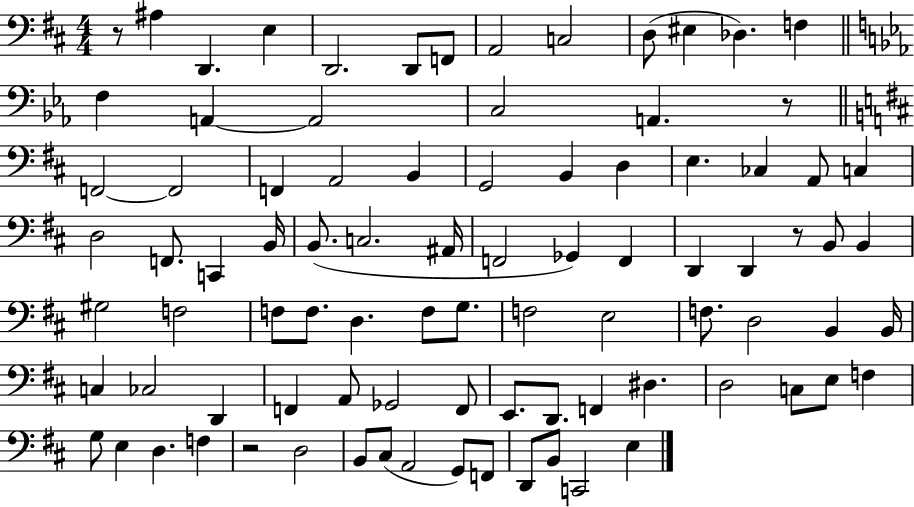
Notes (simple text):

R/e A#3/q D2/q. E3/q D2/h. D2/e F2/e A2/h C3/h D3/e E#3/q Db3/q. F3/q F3/q A2/q A2/h C3/h A2/q. R/e F2/h F2/h F2/q A2/h B2/q G2/h B2/q D3/q E3/q. Cb3/q A2/e C3/q D3/h F2/e. C2/q B2/s B2/e. C3/h. A#2/s F2/h Gb2/q F2/q D2/q D2/q R/e B2/e B2/q G#3/h F3/h F3/e F3/e. D3/q. F3/e G3/e. F3/h E3/h F3/e. D3/h B2/q B2/s C3/q Cb3/h D2/q F2/q A2/e Gb2/h F2/e E2/e. D2/e. F2/q D#3/q. D3/h C3/e E3/e F3/q G3/e E3/q D3/q. F3/q R/h D3/h B2/e C#3/e A2/h G2/e F2/e D2/e B2/e C2/h E3/q